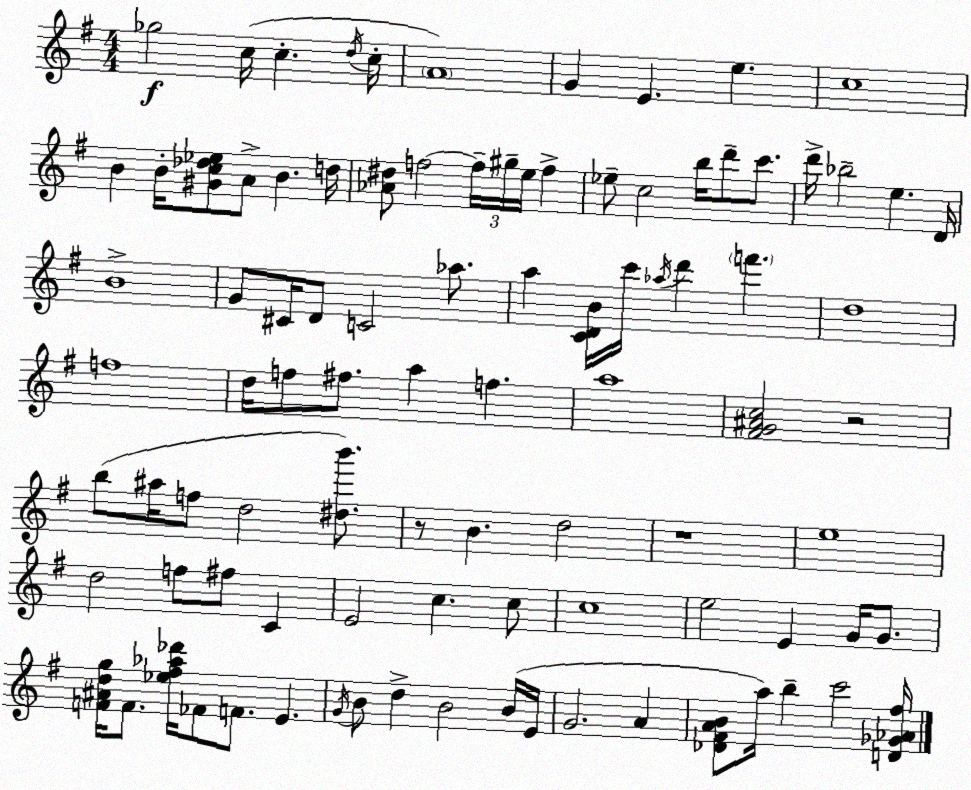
X:1
T:
M:4/4
L:1/8
K:Em
!f!_g4 (c/2 .c3 {/d/2} .c/2 | A8) | G2 E3 e3 | c8 |
B2 .B/2 [^Gc_d_e] !accent!A B3 =d/2 | [_A^d] =f4- (3!tenuto!=f/2 !tenuto!^g/2 e/2 !accent!=f2 | !tenuto!_e c4 b/2 !tenuto!d' c'3/2 | !accent!d'/2 !tenuto!_b4 e3 D/2 |
!accent!B8 | G ^C/2 D =C4 _a3/2 | a2 [CDB]/2 c'/2 {/_a/2} d'2 =f'3 | d8 |
=f8 | d/2 =f ^f3/2 a2 =f3 | a8 | [FG^Ac]4 z4 |
(b ^a/2 =f d4 [^db']3/2) | z B3 d4 | z8 | e8 |
d4 =f ^f C2 | E4 c3 c | c8 | e4 E2 G/2 G3/2 |
[=F^Adg]/2 =F3/2 [_e^f_a_d']/2 _F =F3/2 =E3 | {/G/2} B !accent!d2 B4 (B/2 E/2 | G6 A2 | [_DFAB] a/2) !tenuto!b2 c'4 [=D_G_Af]/2 |]